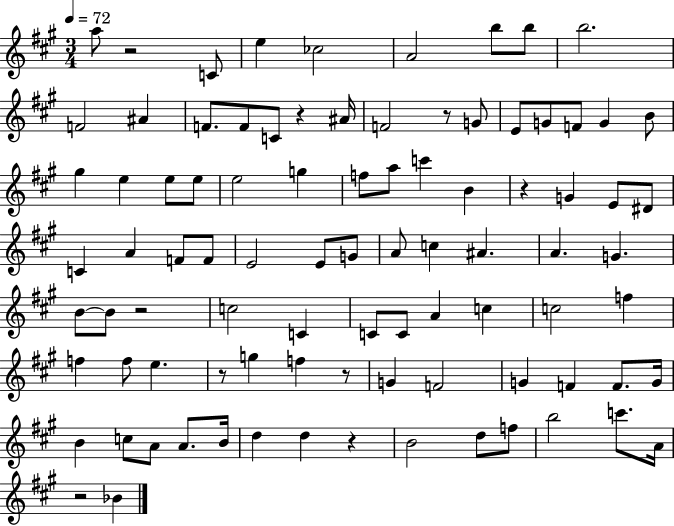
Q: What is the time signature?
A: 3/4